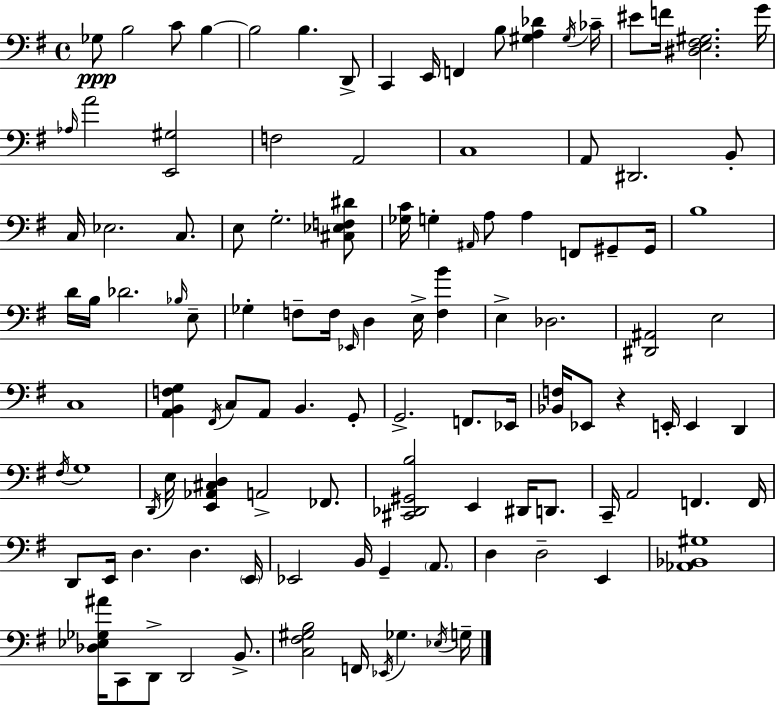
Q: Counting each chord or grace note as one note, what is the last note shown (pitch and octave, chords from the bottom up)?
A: G3